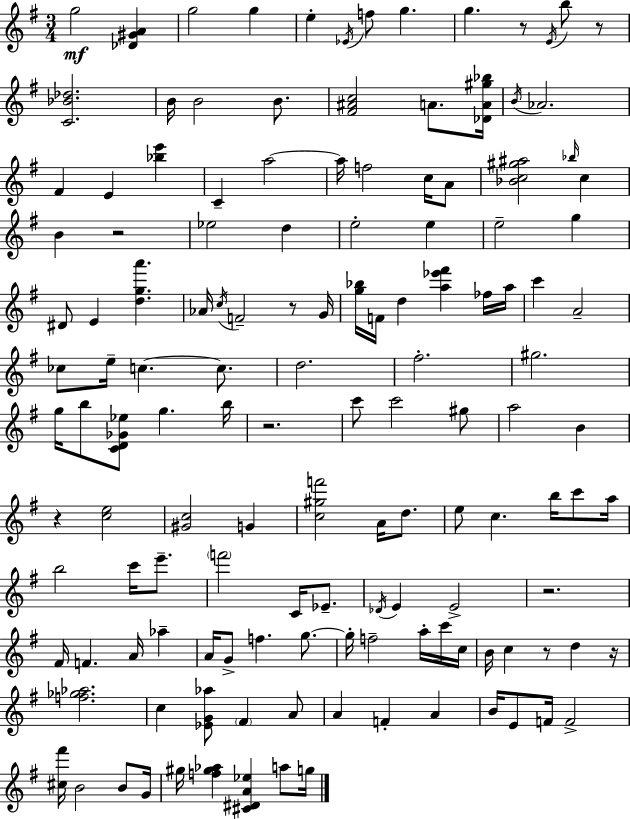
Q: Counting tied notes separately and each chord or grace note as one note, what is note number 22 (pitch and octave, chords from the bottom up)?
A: E4